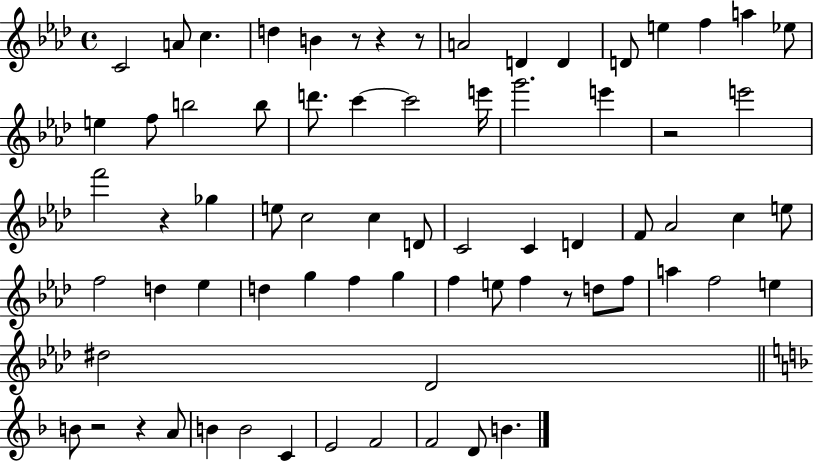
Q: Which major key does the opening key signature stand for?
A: Ab major